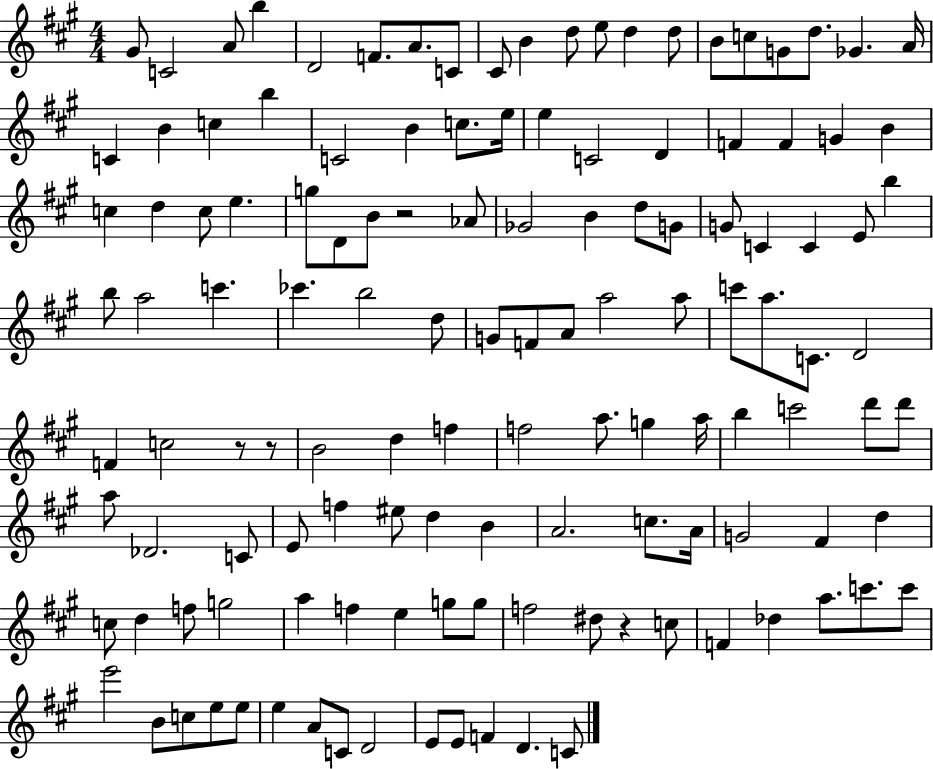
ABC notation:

X:1
T:
M:4/4
L:1/8
K:A
G =C4 A b2 | D4 =F3/2 A3/2 =C | C B2 d e d2 d | B =c =G d3/2 _G3 A/2 |
=C2 B2 =c2 b2 | =C4 B2 =c3/2 e/2 | e2 =C4 D2 | =F2 =F2 =G2 B2 |
=c2 d2 =c e3 | =g D B z4 _A | _G4 B2 d =G | =G =C2 =C2 E b2 |
b a4 =c'3 | _c'3 b4 d | =G =F A a4 a | =c' a3/2 =C3/2 D4 |
=F2 =c4 z z | B4 d2 =f2 | =f4 a3/2 =g2 a/2 | b2 =c'4 d' d' |
a _D6 =C | E =f2 ^e d2 B2 | A6 =c3/2 A/2 | =G4 F2 d2 |
=c d2 =f =g4 | a2 =f2 e2 =g =g | =f4 ^d z2 =c | =F2 _d2 a3/2 =c'3/2 =c' |
e'4 B =c e e | e2 A =C D4 | E E =F2 D3 =C |]